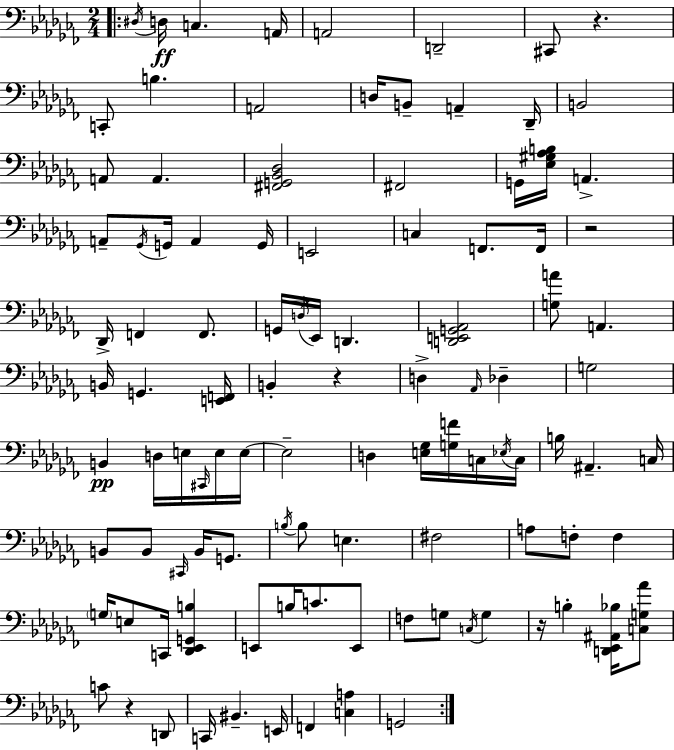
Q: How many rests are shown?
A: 5